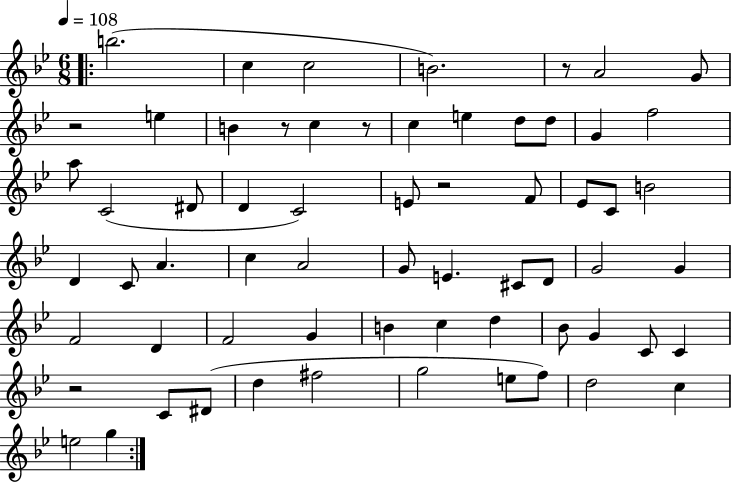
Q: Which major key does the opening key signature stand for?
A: Bb major